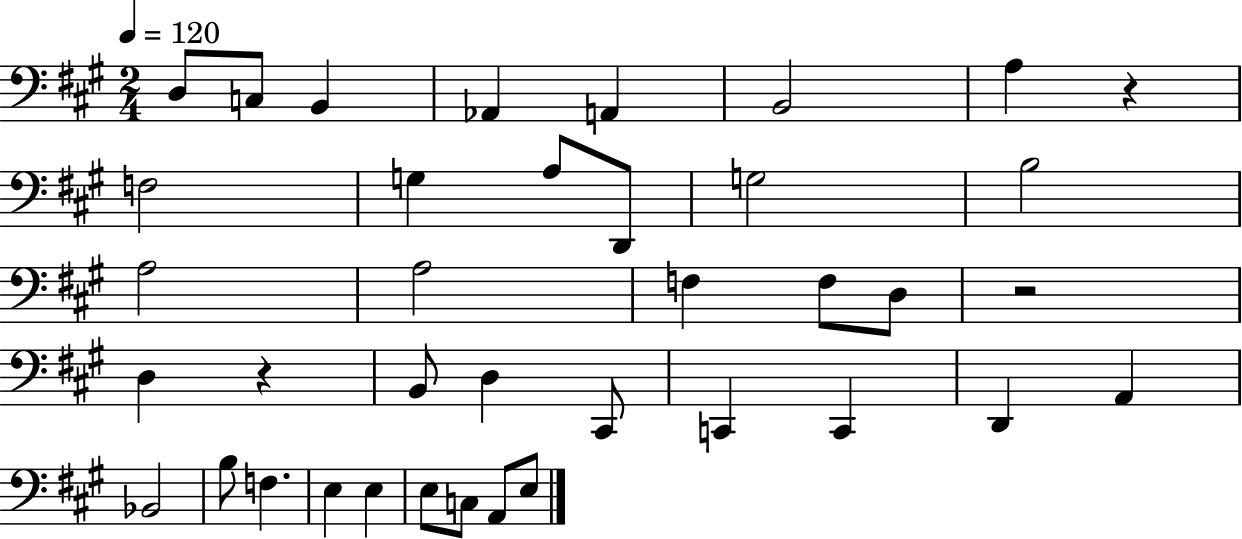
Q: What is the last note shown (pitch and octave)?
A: E3